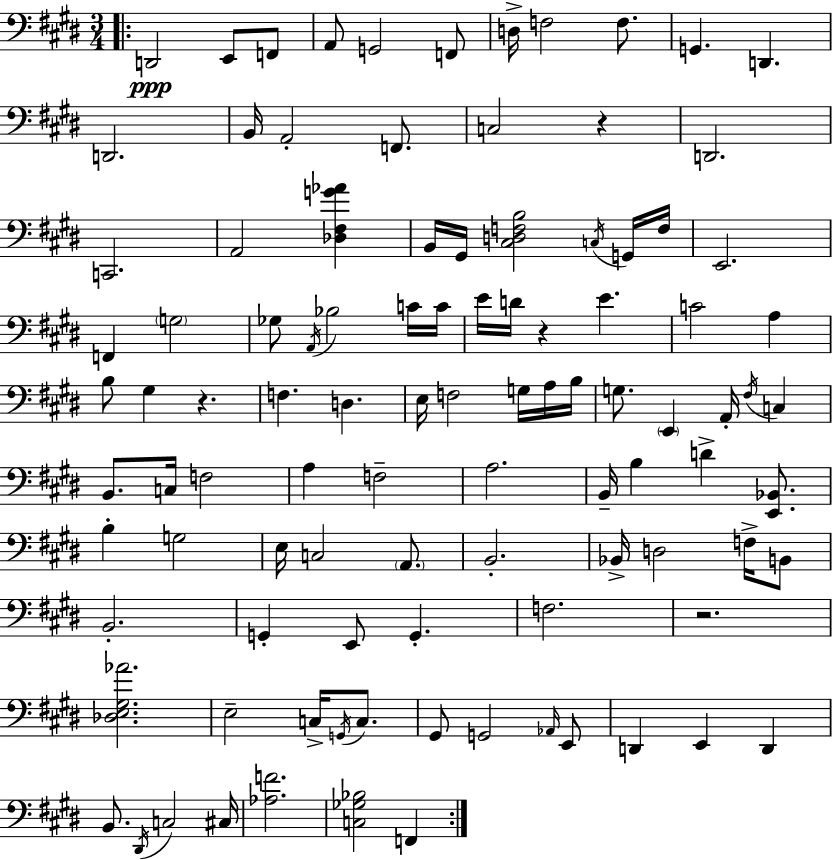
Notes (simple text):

D2/h E2/e F2/e A2/e G2/h F2/e D3/s F3/h F3/e. G2/q. D2/q. D2/h. B2/s A2/h F2/e. C3/h R/q D2/h. C2/h. A2/h [Db3,F#3,G4,Ab4]/q B2/s G#2/s [C#3,D3,F3,B3]/h {C3/s} G2/s F3/s E2/h. F2/q G3/h Gb3/e {A2/s} Bb3/h C4/s C4/s E4/s D4/s R/q E4/q. C4/h A3/q B3/e G#3/q R/q. F3/q. D3/q. E3/s F3/h G3/s A3/s B3/s G3/e. E2/q A2/s {F#3/s} C3/q B2/e. C3/s F3/h A3/q F3/h A3/h. B2/s B3/q D4/q [E2,Bb2]/e. B3/q G3/h E3/s C3/h A2/e. B2/h. Bb2/s D3/h F3/s B2/e B2/h. G2/q E2/e G2/q. F3/h. R/h. [Db3,E3,G#3,Ab4]/h. E3/h C3/s {G2/s} C3/e. G#2/e G2/h {Ab2/s} E2/e D2/q E2/q D2/q B2/e. {D#2/s} C3/h C#3/s [Ab3,F4]/h. [C3,Gb3,Bb3]/h F2/q